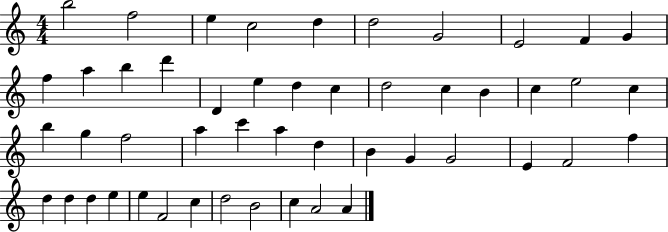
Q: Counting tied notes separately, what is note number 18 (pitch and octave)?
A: C5